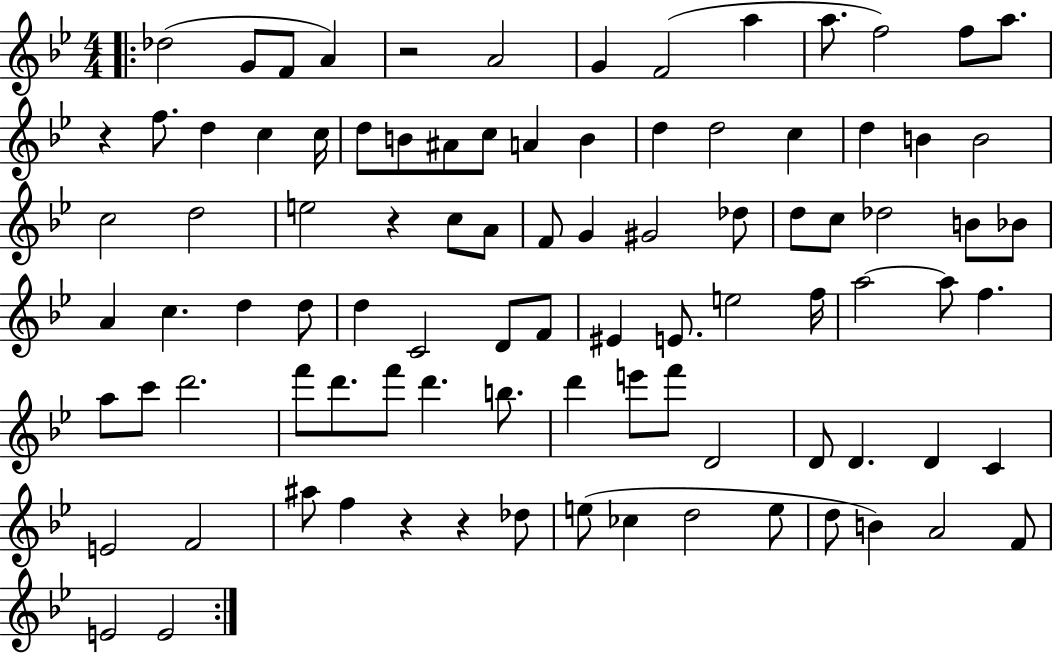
{
  \clef treble
  \numericTimeSignature
  \time 4/4
  \key bes \major
  \repeat volta 2 { \bar ".|:" des''2( g'8 f'8 a'4) | r2 a'2 | g'4 f'2( a''4 | a''8. f''2) f''8 a''8. | \break r4 f''8. d''4 c''4 c''16 | d''8 b'8 ais'8 c''8 a'4 b'4 | d''4 d''2 c''4 | d''4 b'4 b'2 | \break c''2 d''2 | e''2 r4 c''8 a'8 | f'8 g'4 gis'2 des''8 | d''8 c''8 des''2 b'8 bes'8 | \break a'4 c''4. d''4 d''8 | d''4 c'2 d'8 f'8 | eis'4 e'8. e''2 f''16 | a''2~ a''8 f''4. | \break a''8 c'''8 d'''2. | f'''8 d'''8. f'''8 d'''4. b''8. | d'''4 e'''8 f'''8 d'2 | d'8 d'4. d'4 c'4 | \break e'2 f'2 | ais''8 f''4 r4 r4 des''8 | e''8( ces''4 d''2 e''8 | d''8 b'4) a'2 f'8 | \break e'2 e'2 | }
}